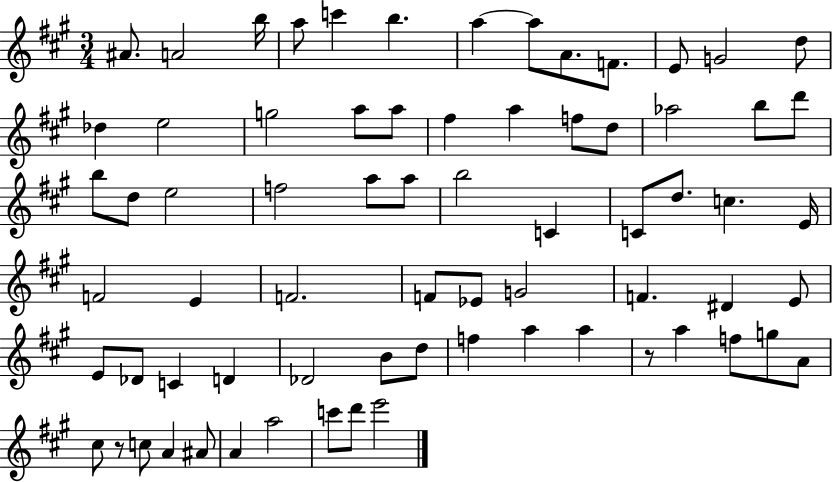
A#4/e. A4/h B5/s A5/e C6/q B5/q. A5/q A5/e A4/e. F4/e. E4/e G4/h D5/e Db5/q E5/h G5/h A5/e A5/e F#5/q A5/q F5/e D5/e Ab5/h B5/e D6/e B5/e D5/e E5/h F5/h A5/e A5/e B5/h C4/q C4/e D5/e. C5/q. E4/s F4/h E4/q F4/h. F4/e Eb4/e G4/h F4/q. D#4/q E4/e E4/e Db4/e C4/q D4/q Db4/h B4/e D5/e F5/q A5/q A5/q R/e A5/q F5/e G5/e A4/e C#5/e R/e C5/e A4/q A#4/e A4/q A5/h C6/e D6/e E6/h